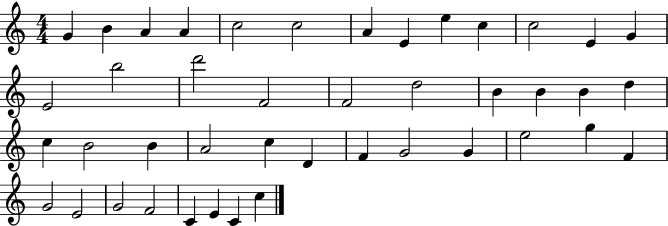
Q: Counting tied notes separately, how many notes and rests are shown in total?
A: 43